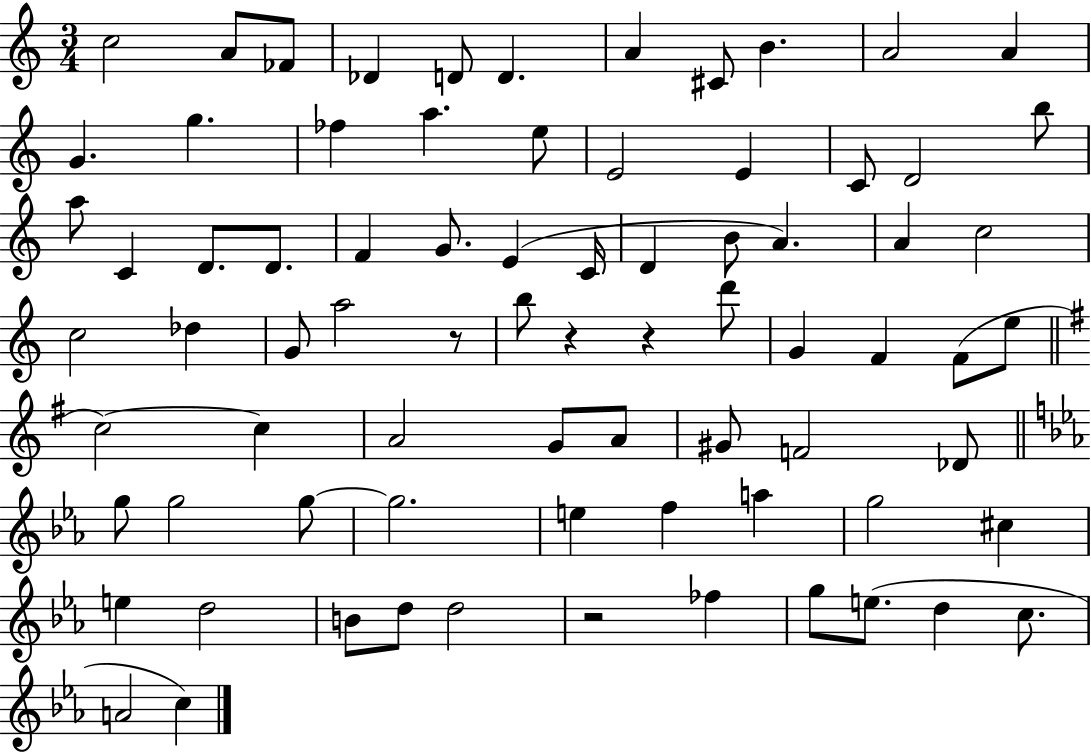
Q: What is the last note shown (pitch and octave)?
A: C5